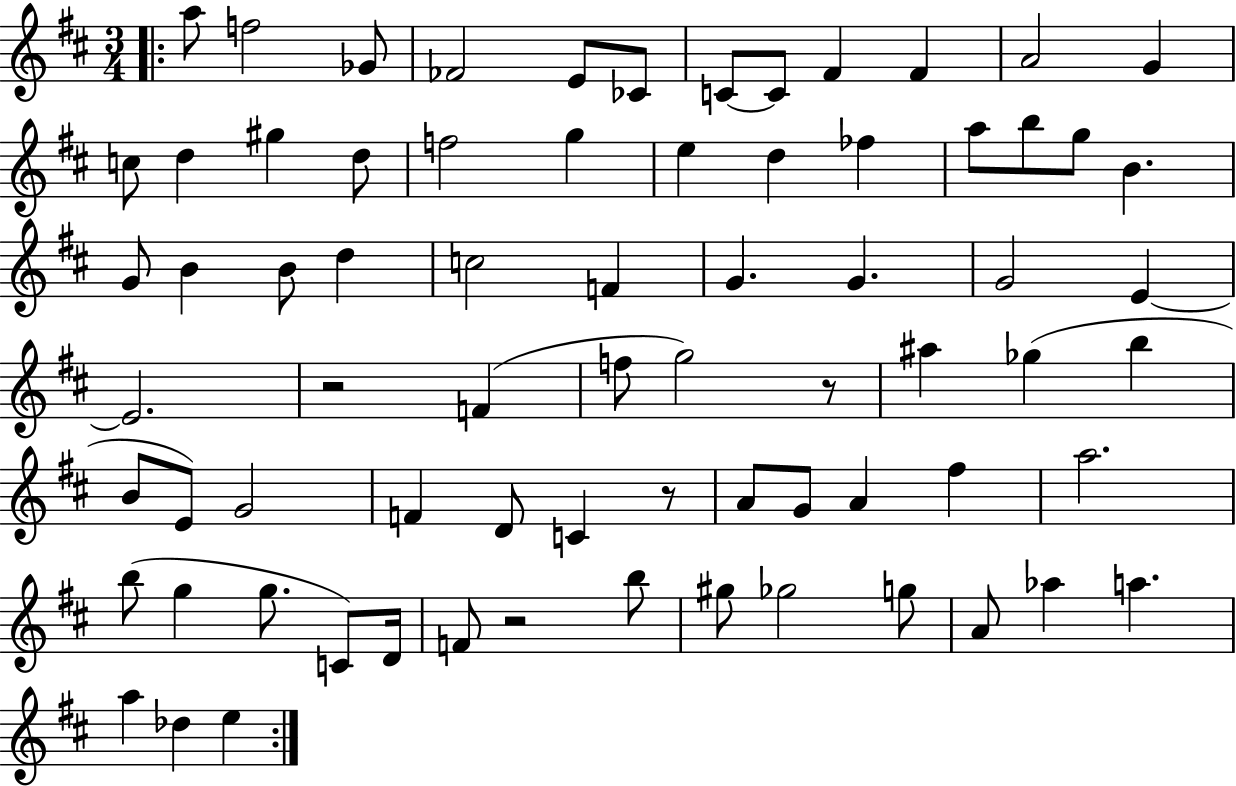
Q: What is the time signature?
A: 3/4